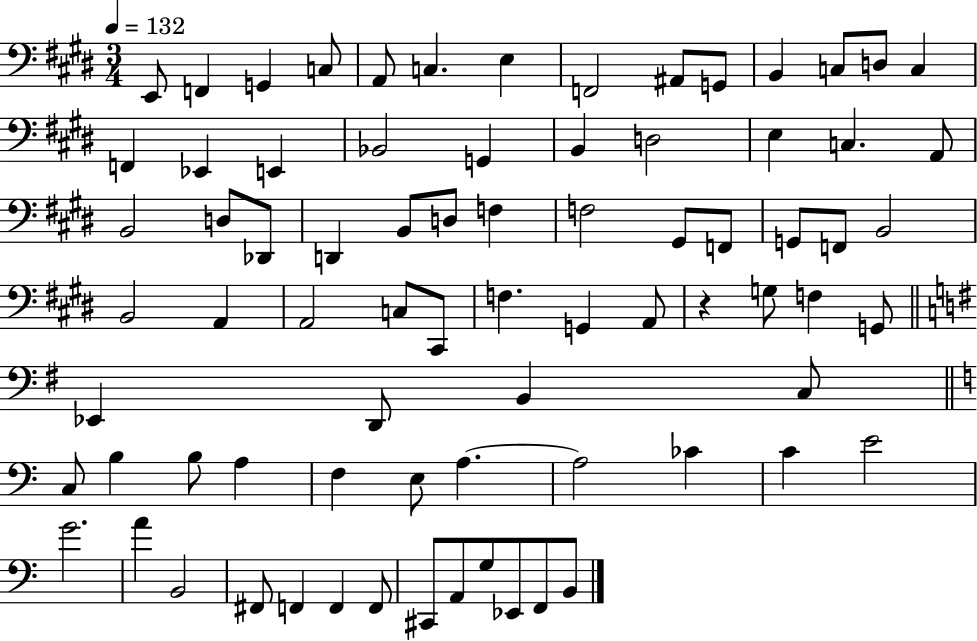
{
  \clef bass
  \numericTimeSignature
  \time 3/4
  \key e \major
  \tempo 4 = 132
  e,8 f,4 g,4 c8 | a,8 c4. e4 | f,2 ais,8 g,8 | b,4 c8 d8 c4 | \break f,4 ees,4 e,4 | bes,2 g,4 | b,4 d2 | e4 c4. a,8 | \break b,2 d8 des,8 | d,4 b,8 d8 f4 | f2 gis,8 f,8 | g,8 f,8 b,2 | \break b,2 a,4 | a,2 c8 cis,8 | f4. g,4 a,8 | r4 g8 f4 g,8 | \break \bar "||" \break \key g \major ees,4 d,8 b,4 c8 | \bar "||" \break \key c \major c8 b4 b8 a4 | f4 e8 a4.~ | a2 ces'4 | c'4 e'2 | \break g'2. | a'4 b,2 | fis,8 f,4 f,4 f,8 | cis,8 a,8 g8 ees,8 f,8 b,8 | \break \bar "|."
}